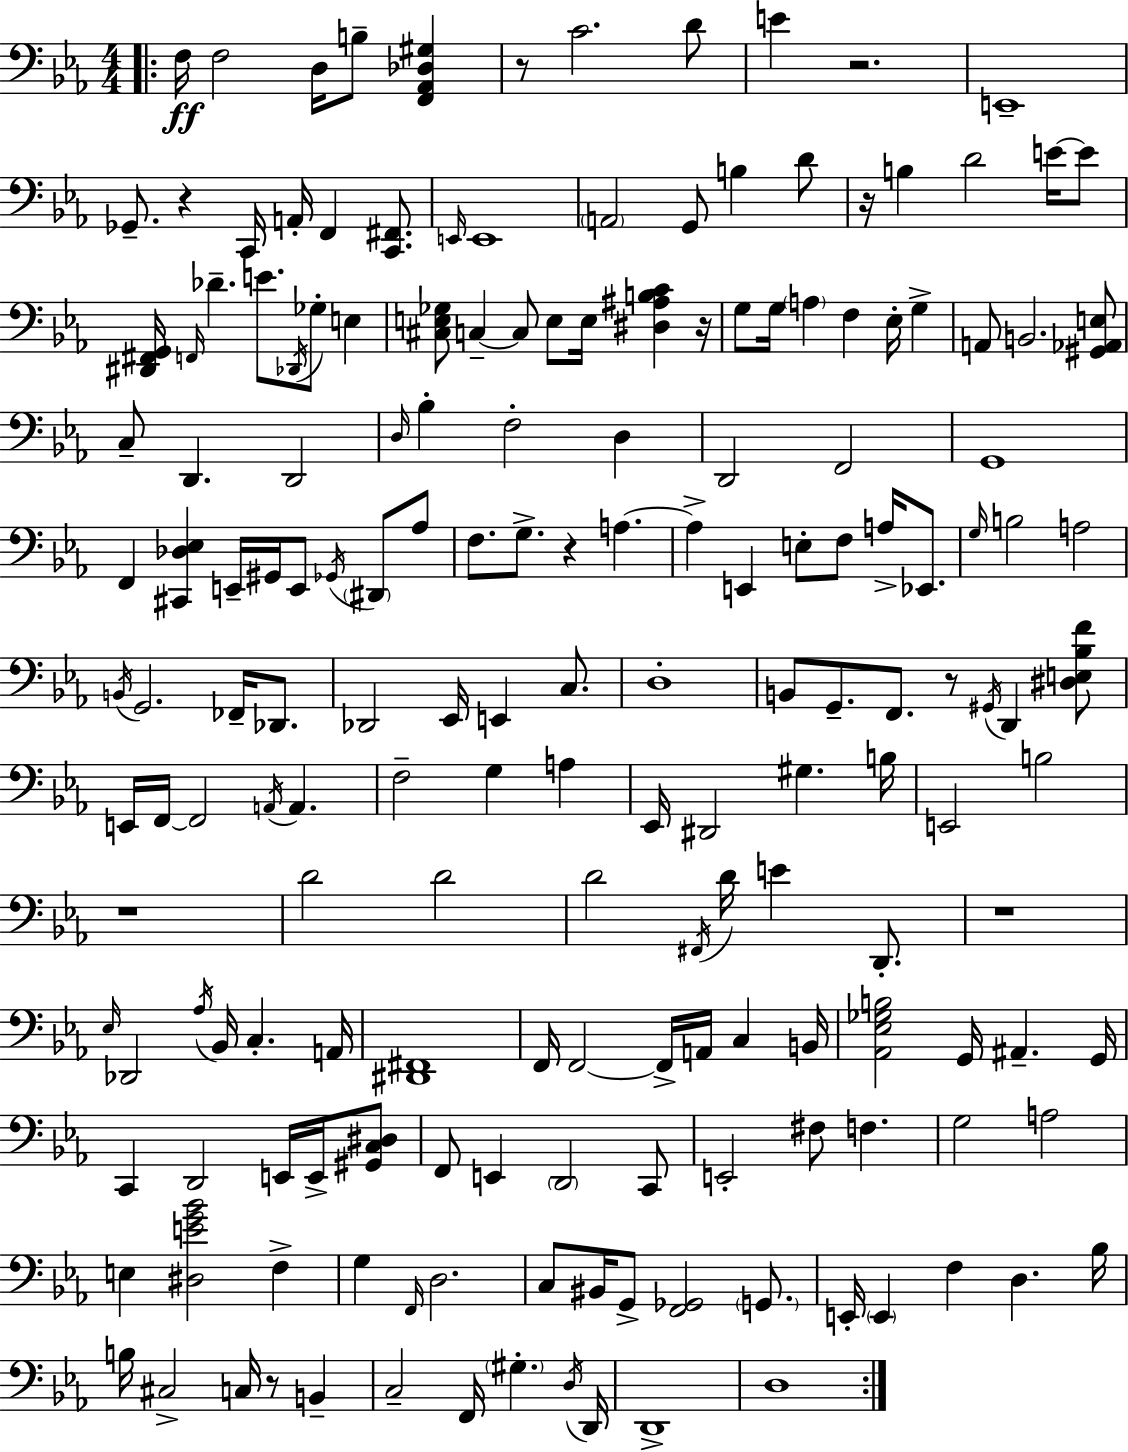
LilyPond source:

{
  \clef bass
  \numericTimeSignature
  \time 4/4
  \key c \minor
  \repeat volta 2 { \bar ".|:" f16\ff f2 d16 b8-- <f, aes, des gis>4 | r8 c'2. d'8 | e'4 r2. | e,1-- | \break ges,8.-- r4 c,16 a,16-. f,4 <c, fis,>8. | \grace { e,16 } e,1 | \parenthesize a,2 g,8 b4 d'8 | r16 b4 d'2 e'16~ e'8 | \break <dis, fis, g,>16 \grace { f,16 } des'4.-- e'8. \acciaccatura { des,16 } ges8-. e4 | <cis e ges>8 c4--~ c8 e8 e16 <dis ais b c'>4 r16 | g8 g16 \parenthesize a4 f4 ees16-. g4-> | a,8 b,2. <gis, aes, e>8 | \break c8-- d,4. d,2 | \grace { d16 } bes4-. f2-. d4 | d,2 f,2 | g,1 | \break f,4 <cis, des ees>4 e,16-- gis,16 e,8 \acciaccatura { ges,16 } \parenthesize dis,8 aes8 | f8. g8.-> r4 a4.~ | a4-> e,4 e8-. f8 a16-> ees,8. | \grace { g16 } b2 a2 | \break \acciaccatura { b,16 } g,2. fes,16-- des,8. | des,2 ees,16 e,4 c8. | d1-. | b,8 g,8.-- f,8. r8 \acciaccatura { gis,16 } d,4 <dis e bes f'>8 | \break e,16 f,16~ f,2 \acciaccatura { a,16 } a,4. | f2-- g4 a4 | ees,16 dis,2 gis4. b16 | e,2 b2 | \break r1 | d'2 d'2 | d'2 \acciaccatura { fis,16 } d'16 e'4 d,8.-. | r1 | \break \grace { ees16 } des,2 \acciaccatura { aes16 } bes,16 c4.-. a,16 | <dis, fis,>1 | f,16 f,2~ f,16-> a,16 c4 b,16 | <aes, ees ges b>2 g,16 ais,4.-- g,16 | \break c,4 d,2 e,16 e,16-> <gis, c dis>8 | f,8 e,4 \parenthesize d,2 c,8 | e,2-. fis8 f4. | g2 a2 | \break e4 <dis e' g' bes'>2 f4-> | g4 \grace { f,16 } d2. | c8 bis,16 g,8-> <f, ges,>2 \parenthesize g,8. | e,16-. \parenthesize e,4 f4 d4. bes16 | \break b16 cis2-> c16 r8 b,4-- | c2-- f,16 \parenthesize gis4.-. \acciaccatura { d16 } d,16 | d,1-> | d1 | \break }
}